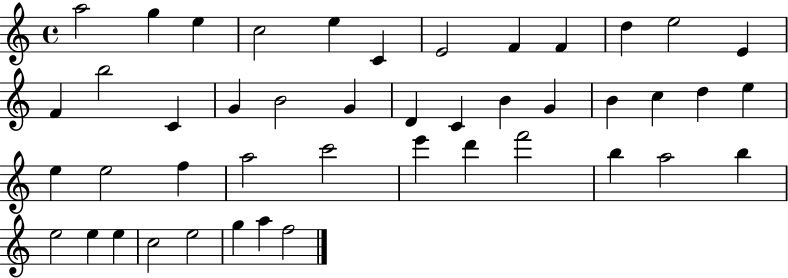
{
  \clef treble
  \time 4/4
  \defaultTimeSignature
  \key c \major
  a''2 g''4 e''4 | c''2 e''4 c'4 | e'2 f'4 f'4 | d''4 e''2 e'4 | \break f'4 b''2 c'4 | g'4 b'2 g'4 | d'4 c'4 b'4 g'4 | b'4 c''4 d''4 e''4 | \break e''4 e''2 f''4 | a''2 c'''2 | e'''4 d'''4 f'''2 | b''4 a''2 b''4 | \break e''2 e''4 e''4 | c''2 e''2 | g''4 a''4 f''2 | \bar "|."
}